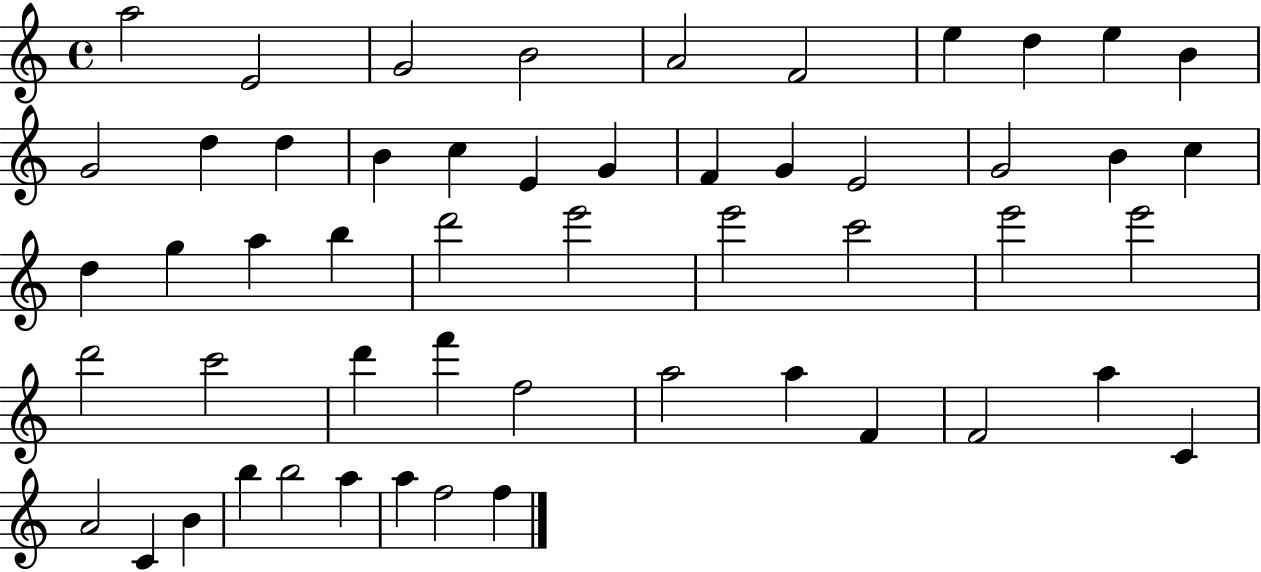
{
  \clef treble
  \time 4/4
  \defaultTimeSignature
  \key c \major
  a''2 e'2 | g'2 b'2 | a'2 f'2 | e''4 d''4 e''4 b'4 | \break g'2 d''4 d''4 | b'4 c''4 e'4 g'4 | f'4 g'4 e'2 | g'2 b'4 c''4 | \break d''4 g''4 a''4 b''4 | d'''2 e'''2 | e'''2 c'''2 | e'''2 e'''2 | \break d'''2 c'''2 | d'''4 f'''4 f''2 | a''2 a''4 f'4 | f'2 a''4 c'4 | \break a'2 c'4 b'4 | b''4 b''2 a''4 | a''4 f''2 f''4 | \bar "|."
}